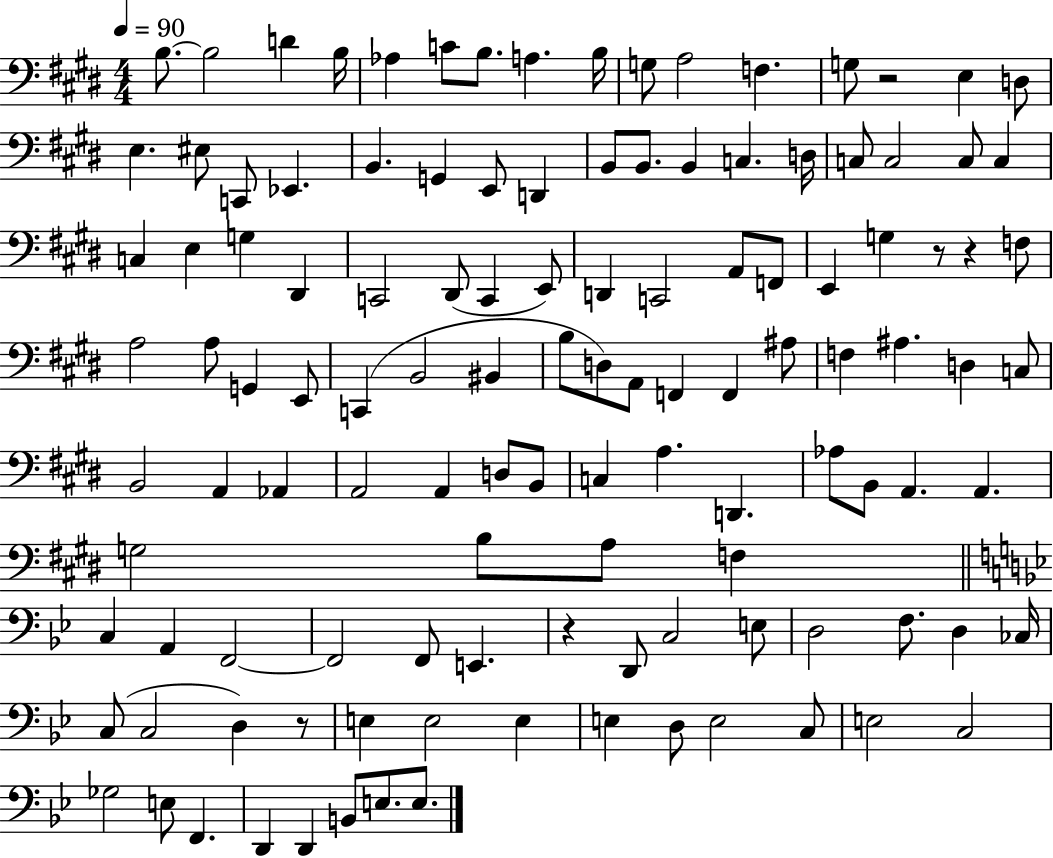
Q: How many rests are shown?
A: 5